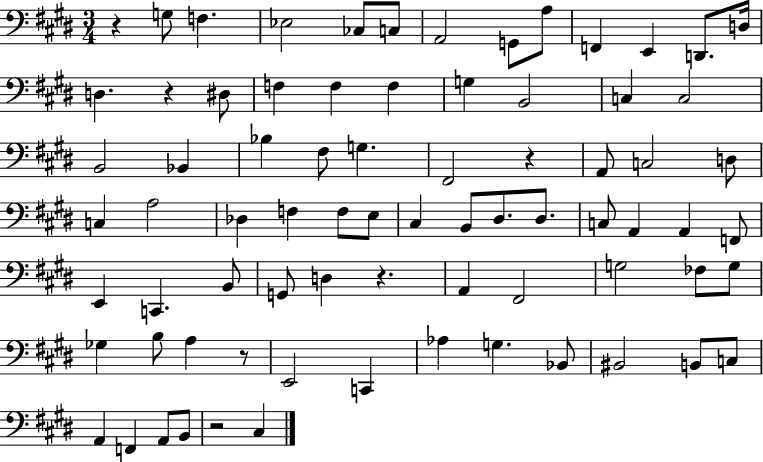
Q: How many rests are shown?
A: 6